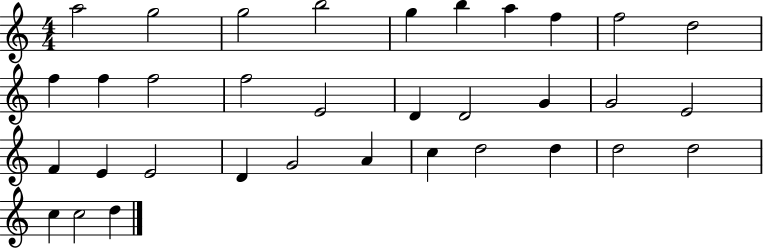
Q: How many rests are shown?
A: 0